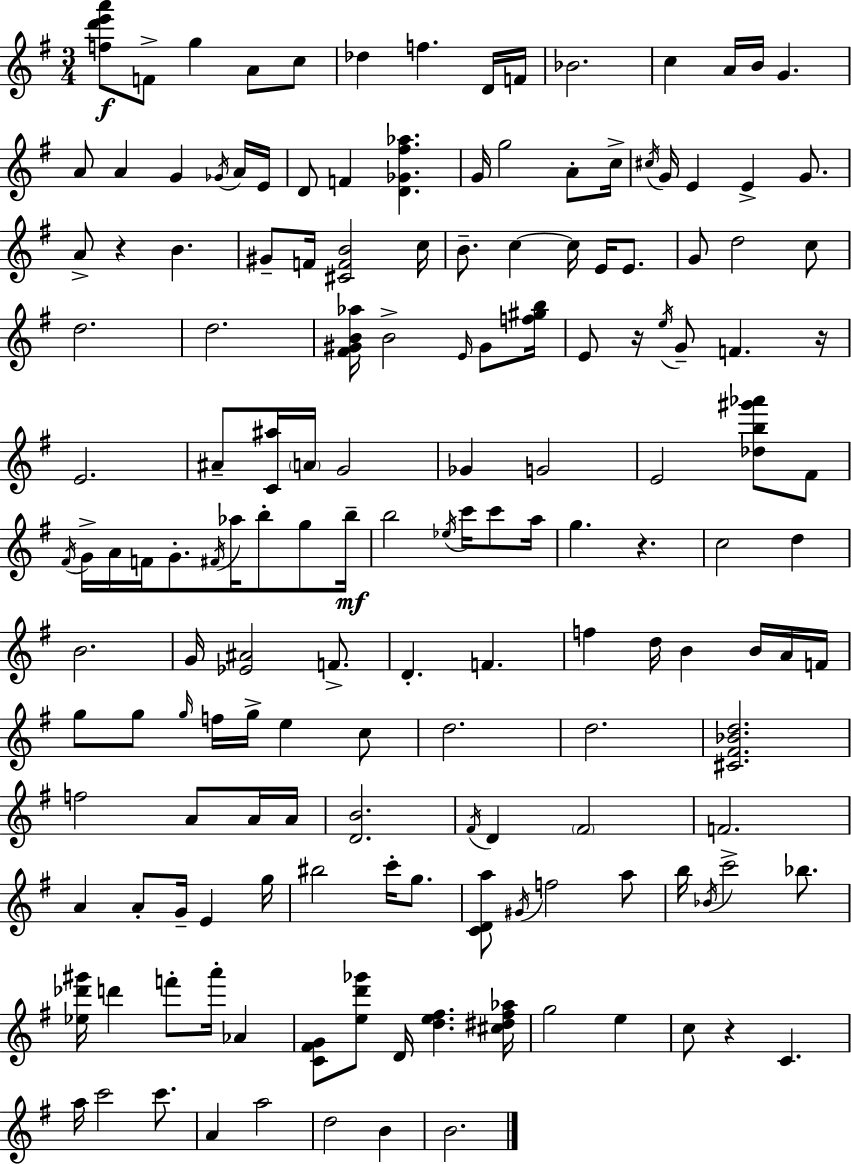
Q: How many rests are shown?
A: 5